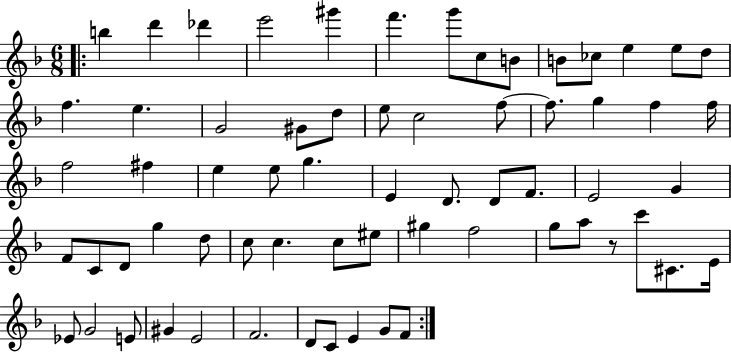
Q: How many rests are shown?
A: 1